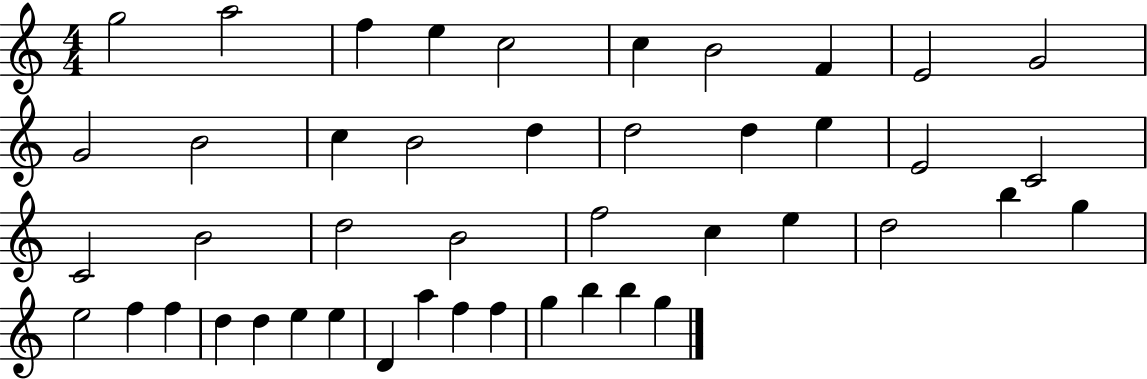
G5/h A5/h F5/q E5/q C5/h C5/q B4/h F4/q E4/h G4/h G4/h B4/h C5/q B4/h D5/q D5/h D5/q E5/q E4/h C4/h C4/h B4/h D5/h B4/h F5/h C5/q E5/q D5/h B5/q G5/q E5/h F5/q F5/q D5/q D5/q E5/q E5/q D4/q A5/q F5/q F5/q G5/q B5/q B5/q G5/q